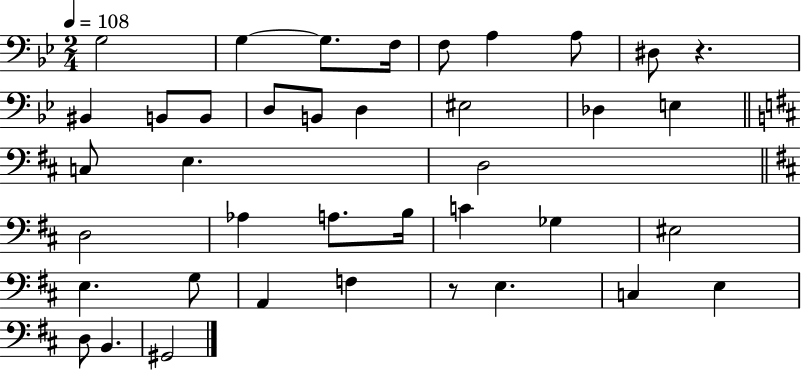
{
  \clef bass
  \numericTimeSignature
  \time 2/4
  \key bes \major
  \tempo 4 = 108
  g2 | g4~ g8. f16 | f8 a4 a8 | dis8 r4. | \break bis,4 b,8 b,8 | d8 b,8 d4 | eis2 | des4 e4 | \break \bar "||" \break \key d \major c8 e4. | d2 | \bar "||" \break \key d \major d2 | aes4 a8. b16 | c'4 ges4 | eis2 | \break e4. g8 | a,4 f4 | r8 e4. | c4 e4 | \break d8 b,4. | gis,2 | \bar "|."
}